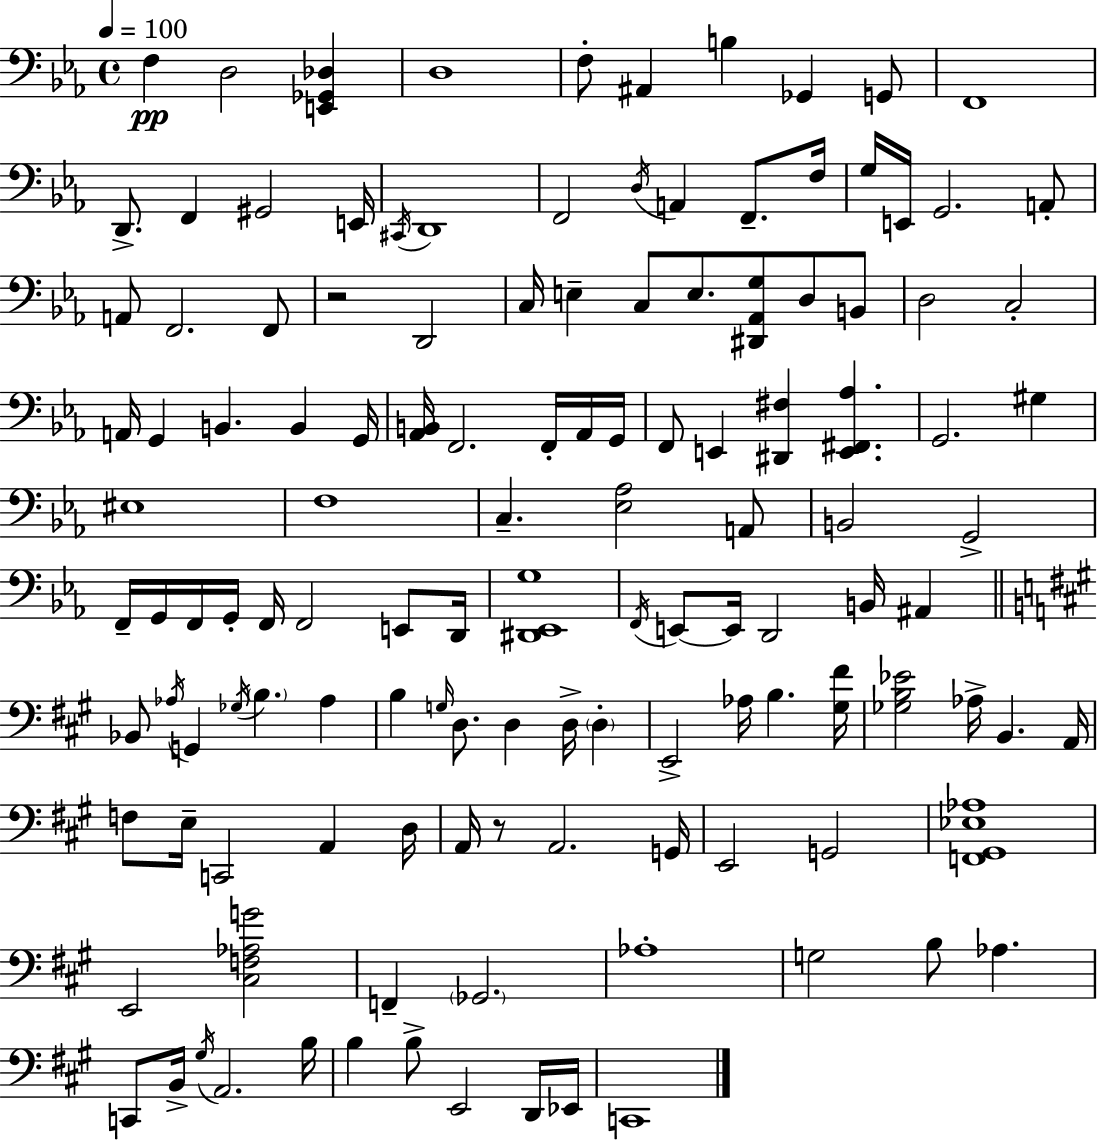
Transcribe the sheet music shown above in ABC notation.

X:1
T:
M:C
L:1/8
Q:1/4=100
K:Cm clef=bass
!pp!F,2 D,4 [=E,,_G,,_D,]2 | D,8 | .F, ^A,,2 =B,2 _G,,2 =G,, | F,,8 |
!accent!D,,3/2 F,,2 ^G,,4 =E,,/2 | {/^C,,/2} D,,8 | F,,4 {/D,/2} =A,,2 !tenuto!F,,3/2 F,/2 | G,/2 =E,,/2 G,,6 .=A,, |
=A,, F,,6 F,, | z4 D,,4 | C,/2 !tenuto!=E,2 C, =E,3/2 [^D,,A,,G,] =D, =B,, | D,4 .C,4 |
=A,,/2 G,,2 =B,,3 =B,,2 G,,/2 | [A,,=B,,]/2 F,,6 .F,,/2 A,,/2 G,,/2 | F,, =E,,2 [^D,,^F,]2 [=E,,^F,,A,]3 | G,,6 ^G,2 |
^E,8 | F,8 | !tenuto!C,3 [E,A,]4 =A,, | =B,,4 !accent!G,,4 |
!tenuto!F,,/2 G,,/2 F,,/2 .G,,/2 F,,/2 F,,4 =E,, D,,/2 | [^D,,E,,G,]8 | {/F,,/2} =E,,- =E,,/2 D,,4 =B,,/2 ^A,,2 ||
K:A clef=bass
_B,, {/_A,/2} =G,,2 {/_G,/2} =B,3 _A,2 | B,2 {=G,/2} D,3/2 D,2 !accent!D,/2 .D,2 | !accent!E,,4 _A,/2 B,3 [G,F]/2 | [_G,B,_E]4 !accent!_A,/2 B,,3 =A,,/2 |
=F, !tenuto!E,/2 =C,,4 A,,2 D,/2 | A,,/2 z A,,6 =G,,/2 | E,,4 =G,,4 | [=F,,G,,_E,_A,]8 |
E,,4 [C,=F,_A,=G]4 | !tenuto!=F,,2 _G,,6 | ._A,8 | =G,4 B, _A,3 |
=C,, !accent!B,,/2 {/G,/2} A,,6 B,/2 | B,2 !accent!B, E,,4 D,,/2 _E,,/2 | =C,,8 |]